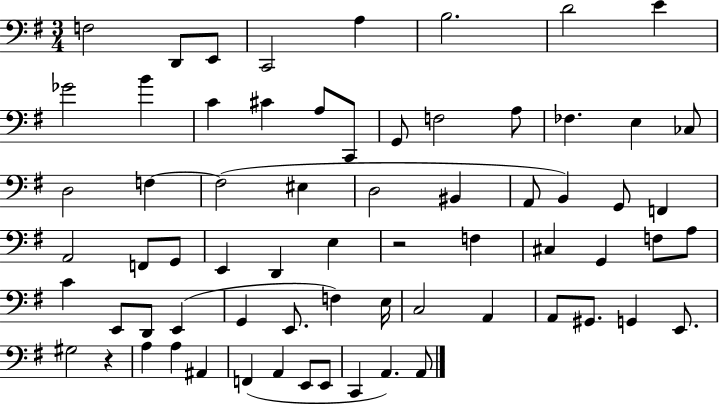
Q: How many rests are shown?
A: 2